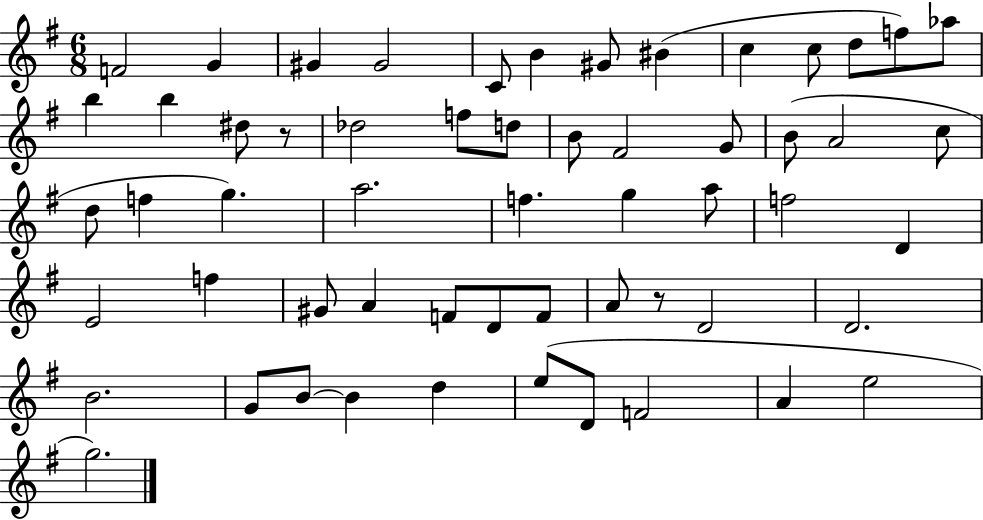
{
  \clef treble
  \numericTimeSignature
  \time 6/8
  \key g \major
  f'2 g'4 | gis'4 gis'2 | c'8 b'4 gis'8 bis'4( | c''4 c''8 d''8 f''8) aes''8 | \break b''4 b''4 dis''8 r8 | des''2 f''8 d''8 | b'8 fis'2 g'8 | b'8( a'2 c''8 | \break d''8 f''4 g''4.) | a''2. | f''4. g''4 a''8 | f''2 d'4 | \break e'2 f''4 | gis'8 a'4 f'8 d'8 f'8 | a'8 r8 d'2 | d'2. | \break b'2. | g'8 b'8~ b'4 d''4 | e''8( d'8 f'2 | a'4 e''2 | \break g''2.) | \bar "|."
}